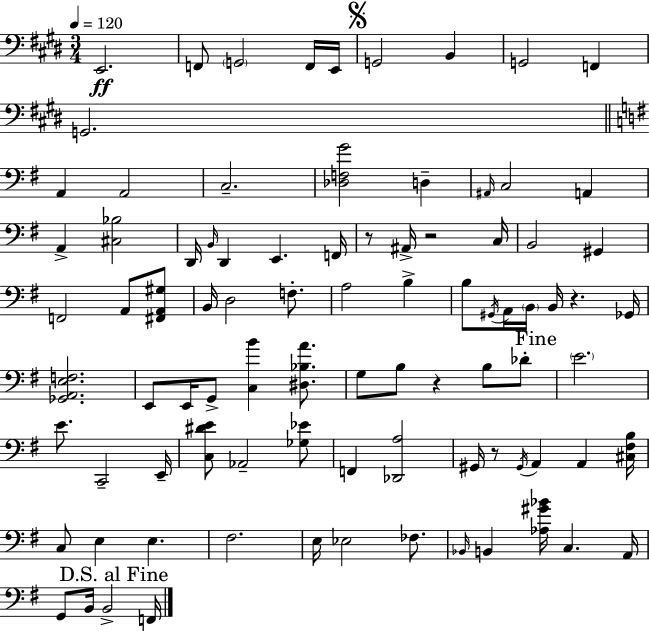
{
  \clef bass
  \numericTimeSignature
  \time 3/4
  \key e \major
  \tempo 4 = 120
  e,2.\ff | f,8 \parenthesize g,2 f,16 e,16 | \mark \markup { \musicglyph "scripts.segno" } g,2 b,4 | g,2 f,4 | \break g,2. | \bar "||" \break \key g \major a,4 a,2 | c2.-- | <des f g'>2 d4-- | \grace { ais,16 } c2 a,4 | \break a,4-> <cis bes>2 | d,16 \grace { b,16 } d,4 e,4. f,16 | r8 ais,16-> r2 c16 | b,2 gis,4 | \break f,2 a,8 <fis, a, gis>8 | b,16 d2 f8.-. | a2 b4-> | b8 \acciaccatura { gis,16 } a,16 \parenthesize b,16 b,16 r4. ges,16 | \break <ges, a, e f>2. | e,8 e,16 g,8-> <c b'>4 <dis bes a'>8. | g8 b8 r4 b8 des'8-. | \once \override Score.RehearsalMark.break-visibility = #begin-of-line-invisible \once \override Score.RehearsalMark.self-alignment-X = #RIGHT \mark "Fine" \parenthesize e'2. | \break e'8. c,2-- e,16-- | <c dis' e'>8 aes,2-- <ges ees'>8 | f,4 <des, a>2 | gis,16 r8 \acciaccatura { gis,16 } a,4 a,4 <cis fis b>16 | \break c8 e4 e4. | fis2. | e16 ees2 fes8. | \grace { bes,16 } b,4 <aes gis' bes'>16 c4. a,16 | \break g,8 b,16 b,2-> f,16 | \once \override Score.RehearsalMark.break-visibility = #begin-of-line-invisible \once \override Score.RehearsalMark.self-alignment-X = #RIGHT \mark "D.S. al Fine" \bar "|."
}